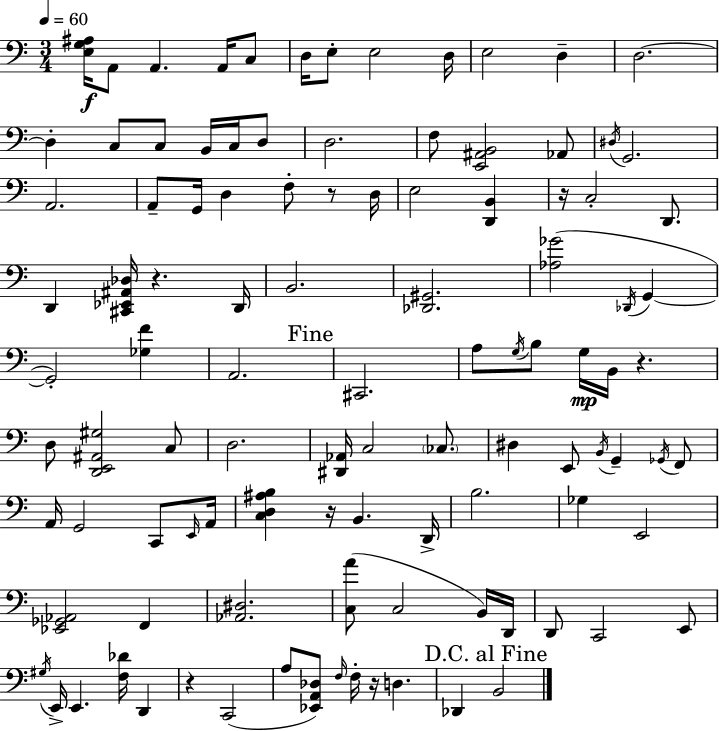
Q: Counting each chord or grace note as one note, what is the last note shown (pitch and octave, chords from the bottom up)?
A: B2